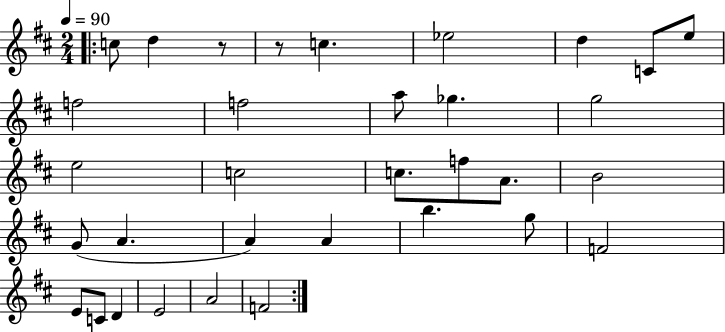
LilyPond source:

{
  \clef treble
  \numericTimeSignature
  \time 2/4
  \key d \major
  \tempo 4 = 90
  \repeat volta 2 { \bar ".|:" c''8 d''4 r8 | r8 c''4. | ees''2 | d''4 c'8 e''8 | \break f''2 | f''2 | a''8 ges''4. | g''2 | \break e''2 | c''2 | c''8. f''8 a'8. | b'2 | \break g'8( a'4. | a'4) a'4 | b''4. g''8 | f'2 | \break e'8 c'8 d'4 | e'2 | a'2 | f'2 | \break }
}